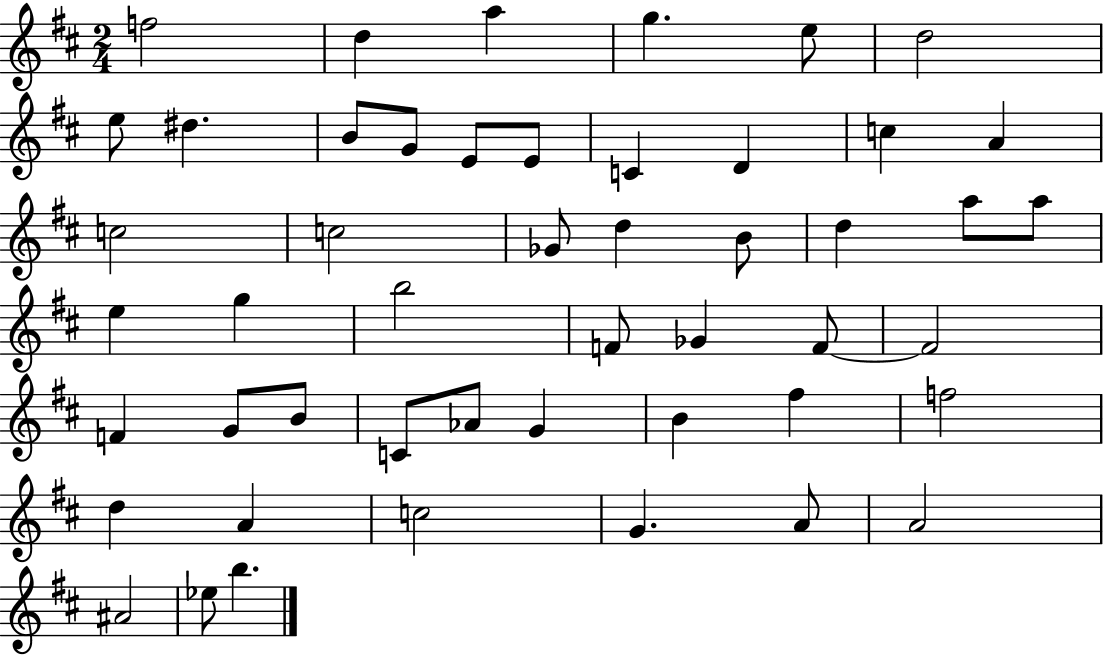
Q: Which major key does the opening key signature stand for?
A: D major